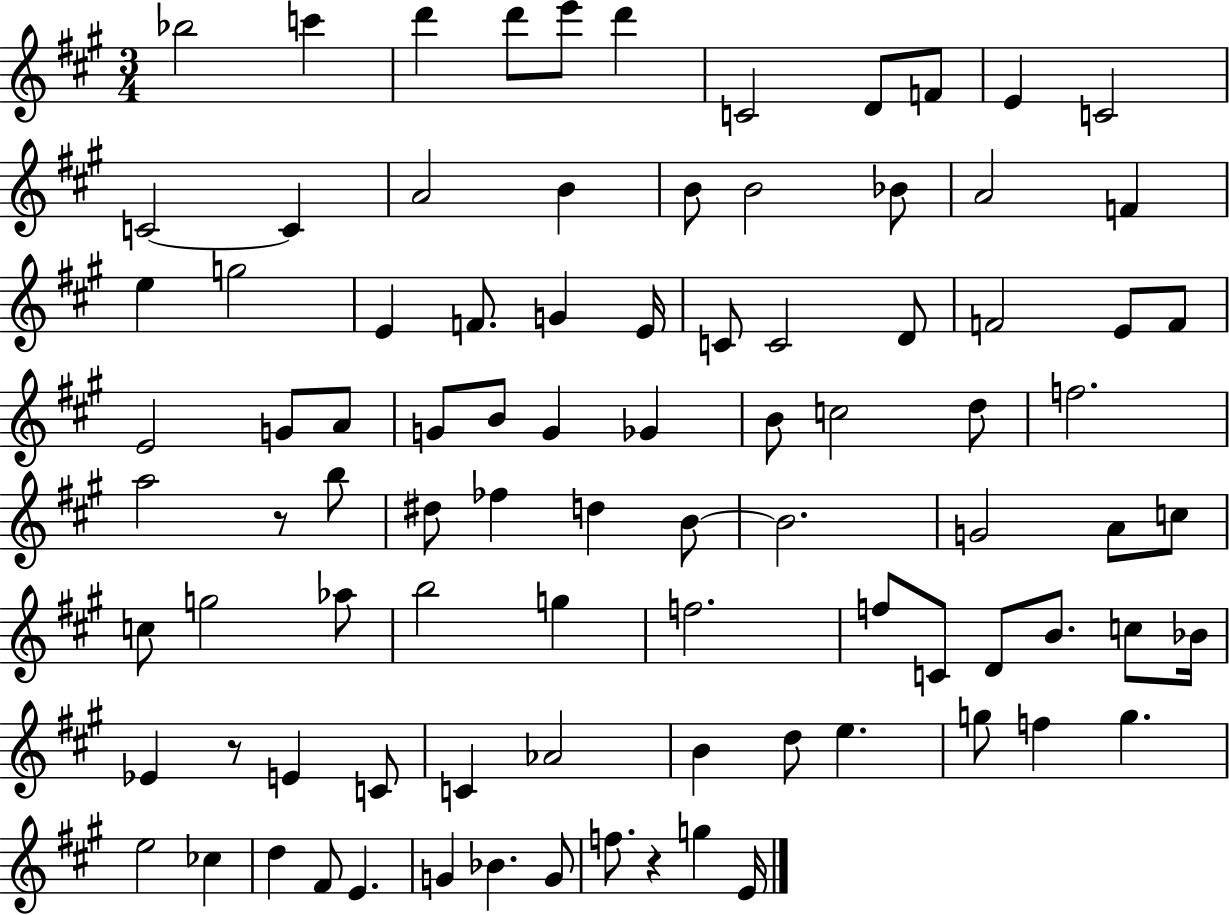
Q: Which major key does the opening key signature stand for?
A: A major